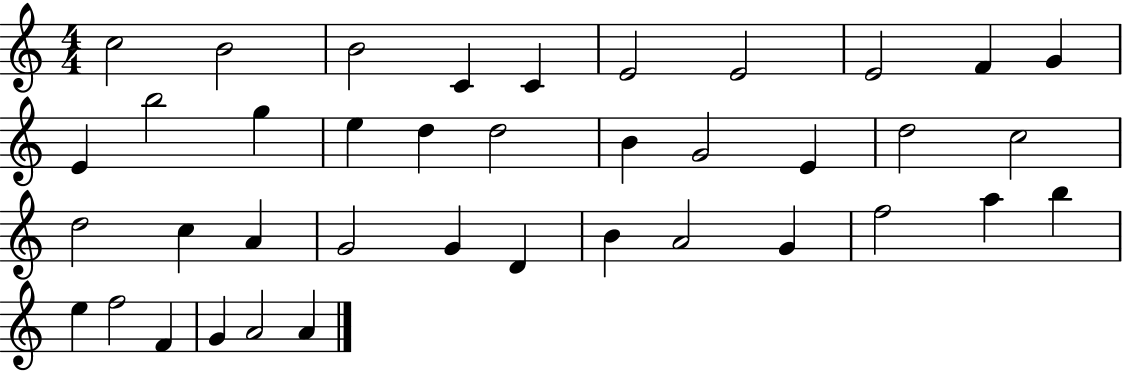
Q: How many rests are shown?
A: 0